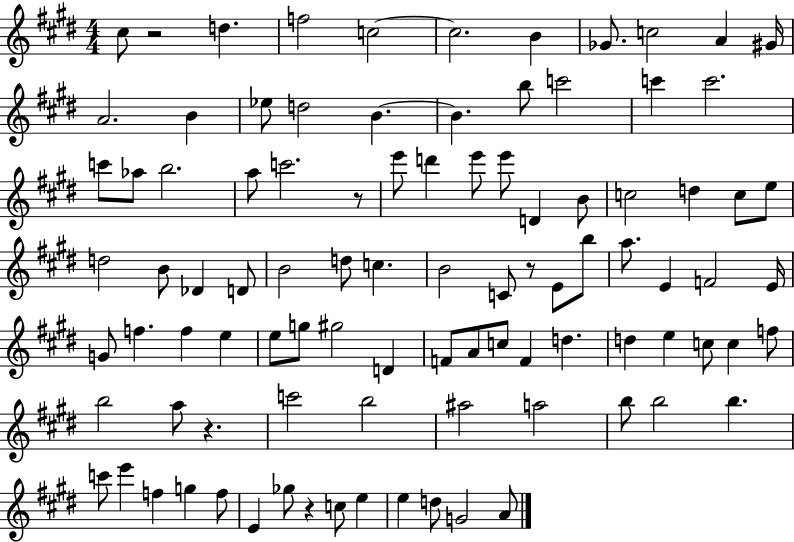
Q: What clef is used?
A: treble